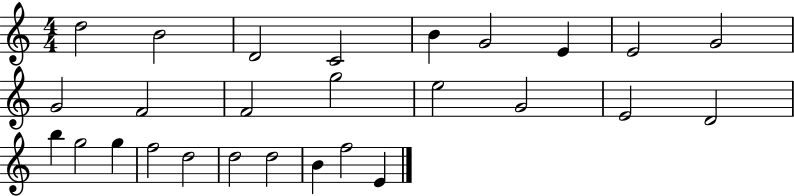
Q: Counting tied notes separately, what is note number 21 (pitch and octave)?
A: F5